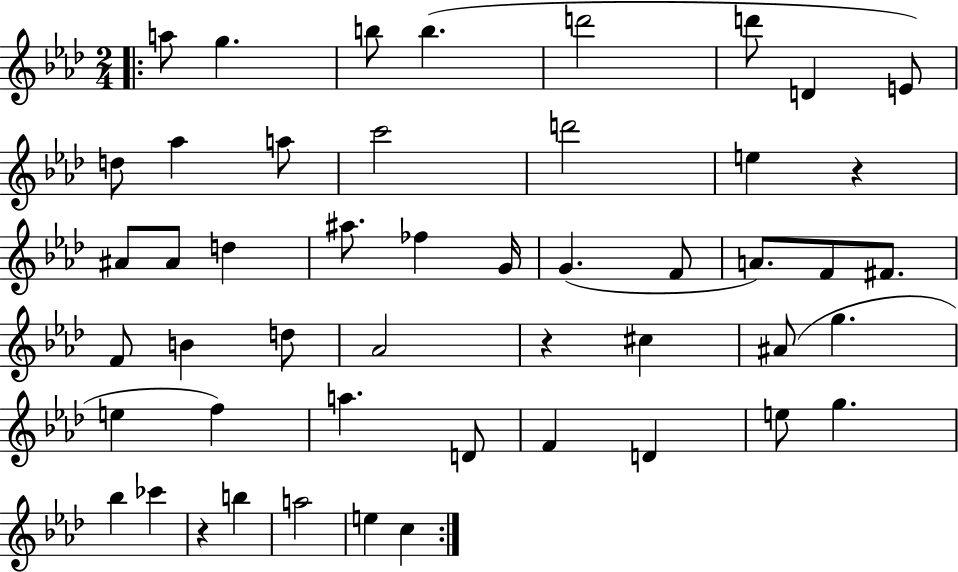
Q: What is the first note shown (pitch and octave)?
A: A5